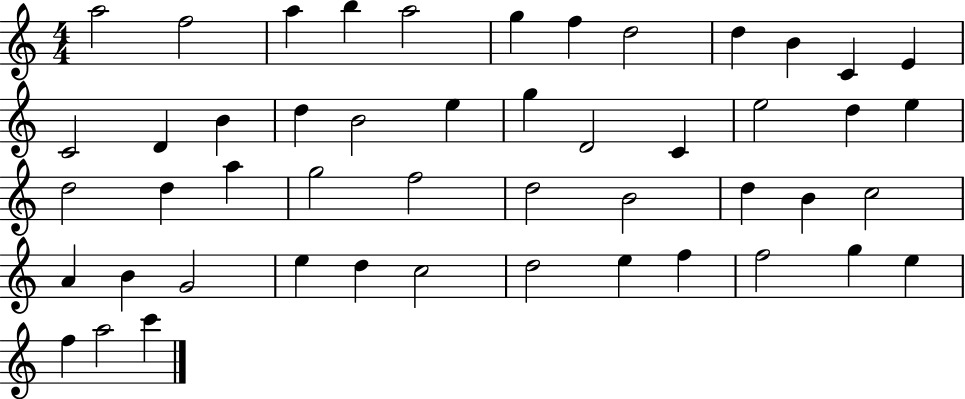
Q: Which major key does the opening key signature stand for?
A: C major